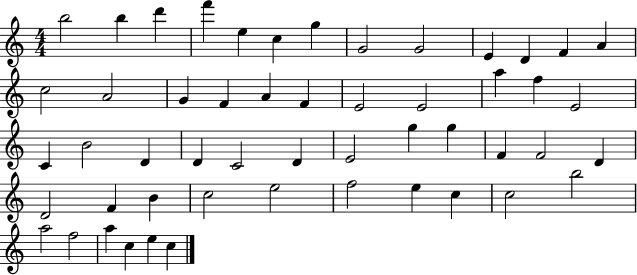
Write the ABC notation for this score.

X:1
T:
M:4/4
L:1/8
K:C
b4 b2 d'2 | f'2 e2 c2 g2 | G4 G4 | E2 D2 F2 A2 |
c4 A4 | G2 F2 A2 F2 | E4 E4 | a2 f2 E4 |
C2 B4 D2 | D2 C4 D2 | E4 g2 g2 | F2 F4 D2 |
D4 F2 B2 | c4 e4 | f4 e2 c2 | c4 b4 |
a4 f4 | a2 c2 e2 c2 |]